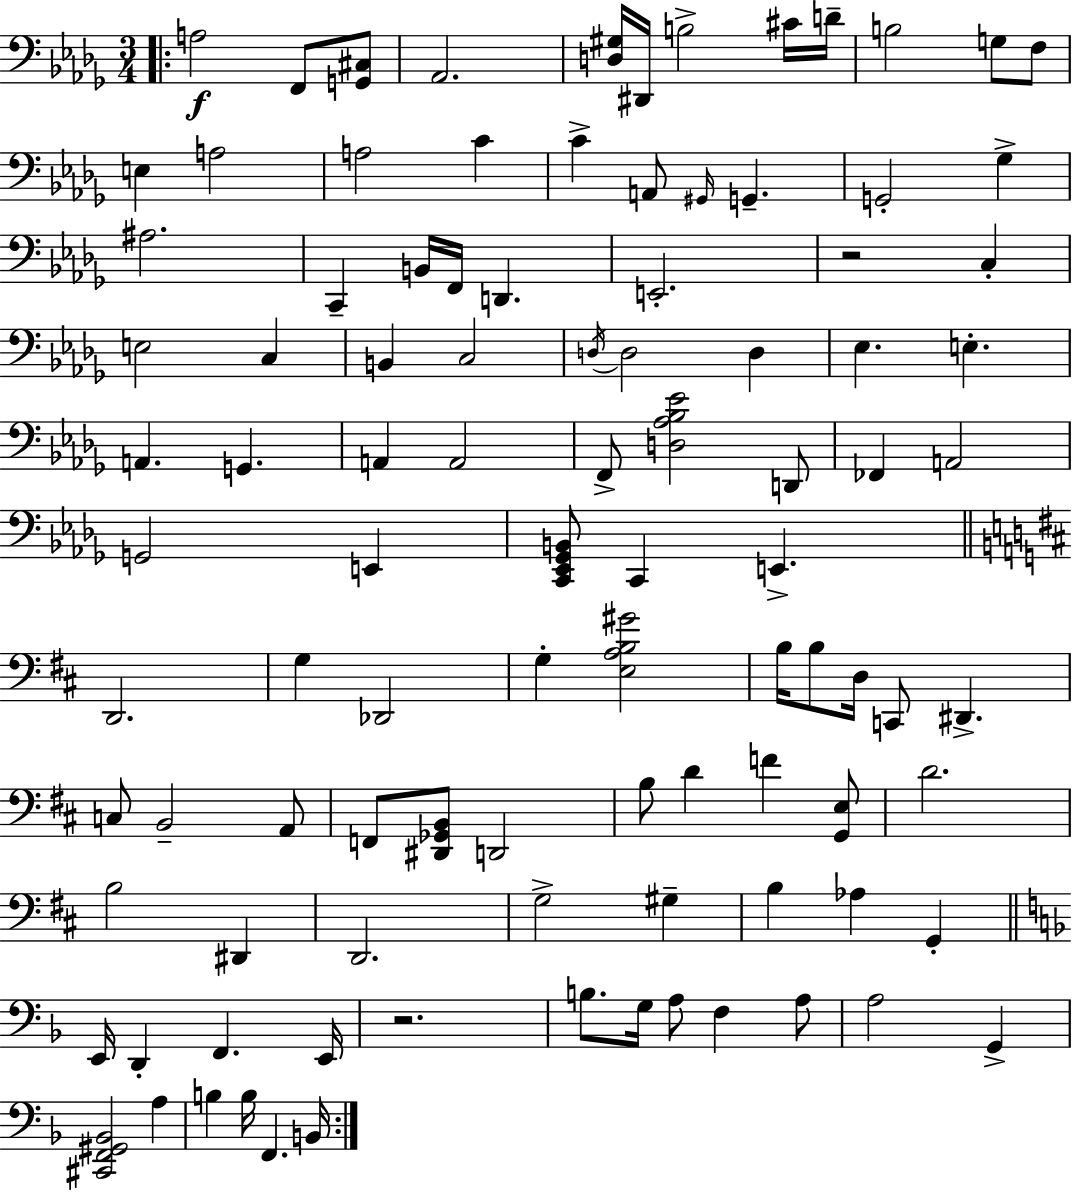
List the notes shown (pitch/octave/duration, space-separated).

A3/h F2/e [G2,C#3]/e Ab2/h. [D3,G#3]/s D#2/s B3/h C#4/s D4/s B3/h G3/e F3/e E3/q A3/h A3/h C4/q C4/q A2/e {G#2/s} G2/q. G2/h Gb3/q A#3/h. C2/q B2/s F2/s D2/q. E2/h. R/h C3/q E3/h C3/q B2/q C3/h {D3/s} D3/h D3/q Eb3/q. E3/q. A2/q. G2/q. A2/q A2/h F2/e [D3,Ab3,Bb3,Eb4]/h D2/e Fb2/q A2/h G2/h E2/q [C2,Eb2,Gb2,B2]/e C2/q E2/q. D2/h. G3/q Db2/h G3/q [E3,A3,B3,G#4]/h B3/s B3/e D3/s C2/e D#2/q. C3/e B2/h A2/e F2/e [D#2,Gb2,B2]/e D2/h B3/e D4/q F4/q [G2,E3]/e D4/h. B3/h D#2/q D2/h. G3/h G#3/q B3/q Ab3/q G2/q E2/s D2/q F2/q. E2/s R/h. B3/e. G3/s A3/e F3/q A3/e A3/h G2/q [C#2,F2,G#2,Bb2]/h A3/q B3/q B3/s F2/q. B2/s